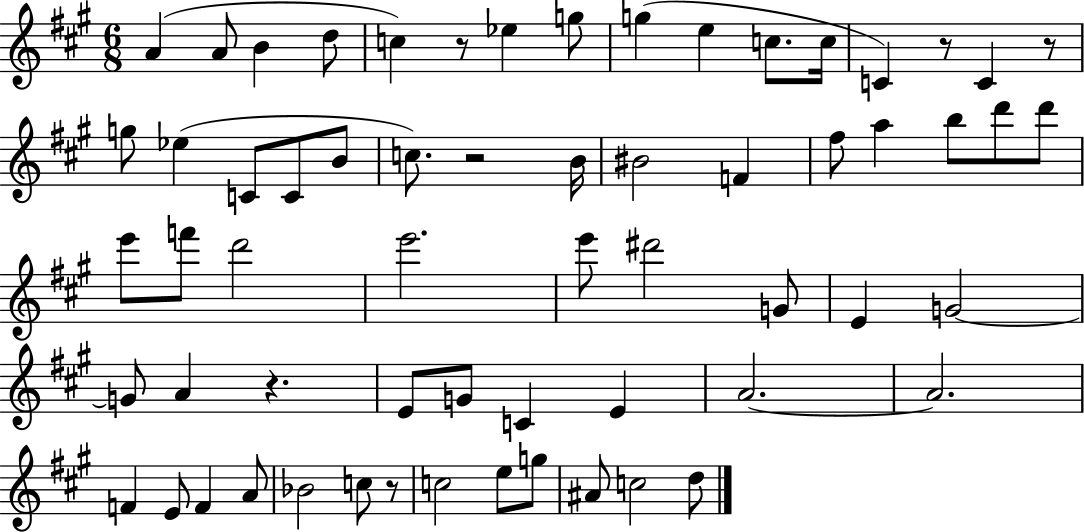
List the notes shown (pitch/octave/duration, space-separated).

A4/q A4/e B4/q D5/e C5/q R/e Eb5/q G5/e G5/q E5/q C5/e. C5/s C4/q R/e C4/q R/e G5/e Eb5/q C4/e C4/e B4/e C5/e. R/h B4/s B#4/h F4/q F#5/e A5/q B5/e D6/e D6/e E6/e F6/e D6/h E6/h. E6/e D#6/h G4/e E4/q G4/h G4/e A4/q R/q. E4/e G4/e C4/q E4/q A4/h. A4/h. F4/q E4/e F4/q A4/e Bb4/h C5/e R/e C5/h E5/e G5/e A#4/e C5/h D5/e